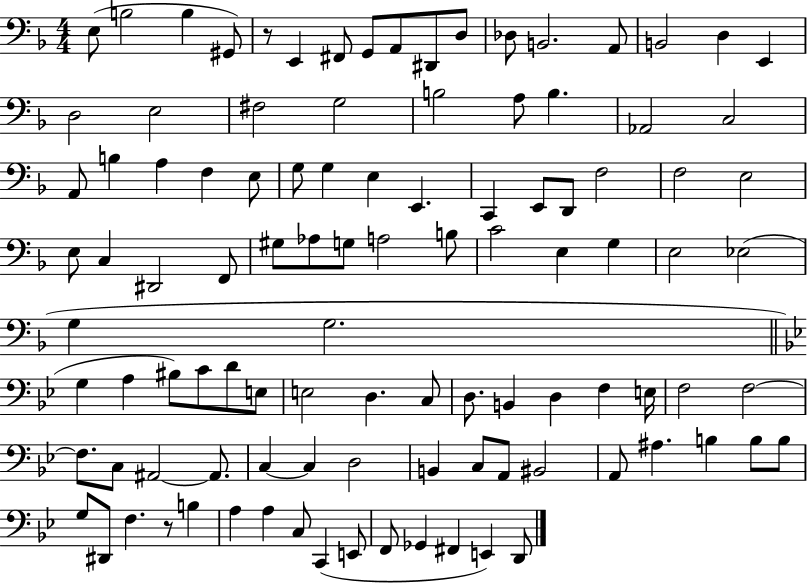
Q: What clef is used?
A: bass